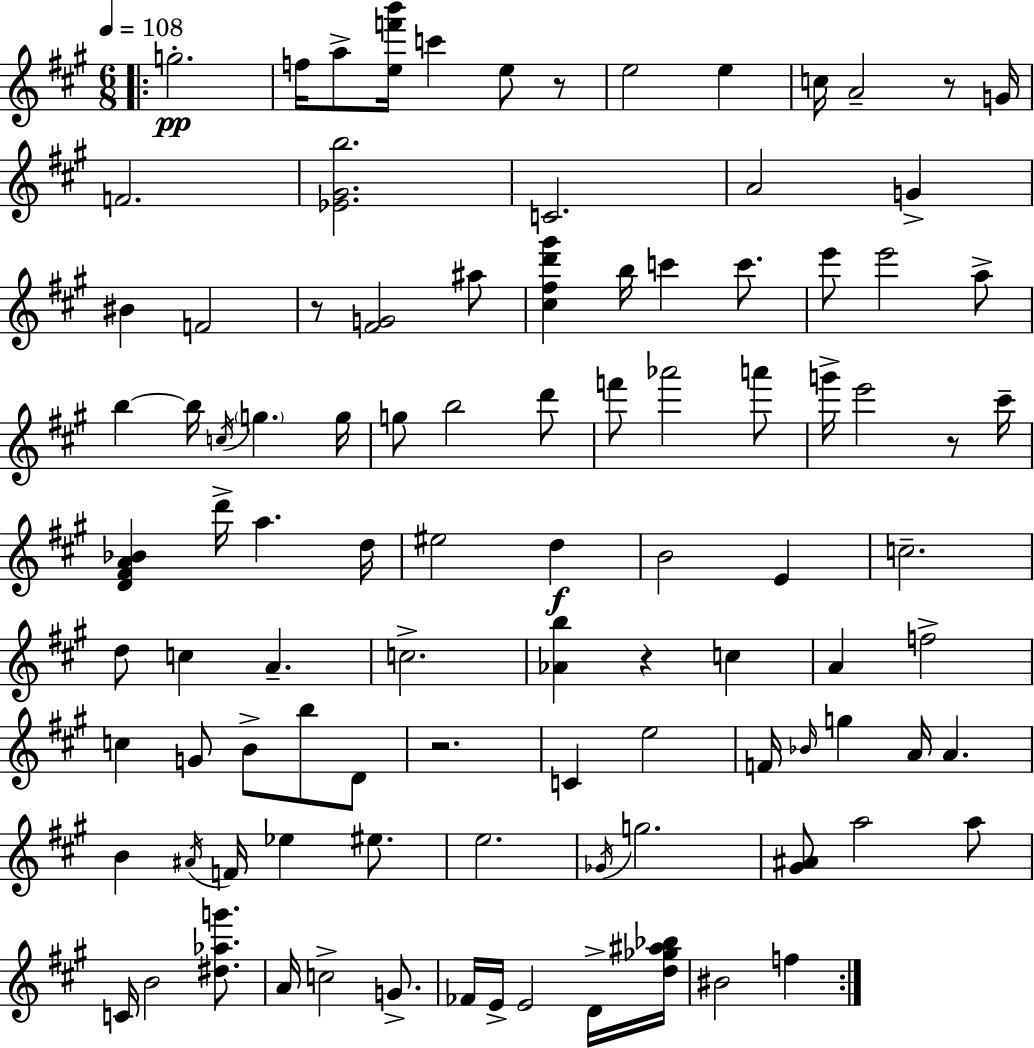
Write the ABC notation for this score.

X:1
T:
M:6/8
L:1/8
Q:1/4=108
K:A
|: !pp!.=g6 | =f/2 !accent!a [e=f'b']/2 =c'2 e z | e4 e2 | =c/2 !tenuto!A4 z =G/2 |
=F6 | [_EGb]6 | =C6 | A4 !accent!=G2 |
^B2 =F4 | z [F=G]4 ^a | [cfd'g']2 b/2 =c'2 =c'3/2 | e' e'4 !accent!a |
b2- b/2 {/=c/2} =g3 =g/2 | =g b4 d' | =f' _a'4 =a' | !accent!=g'/2 e'4 z !tenuto!c'/2 |
[DFA_B]2 !accent!d'/2 a3 d/2 | ^e4 !f!d2 | B4 E2 | !tenuto!=c6 |
d =c2 !tenuto!A3 | !accent!=c6 | [_Ab]2 z2 =c2 | A2 !accent!=f4 |
=c2 =G !accent!B b D | z6 | =C2 e4 | =F/2 {_B/2} =g2 A/2 A3 |
B2 {/^A/2} =F/2 _e2 ^e3/2 | e6 | {/_G/2} =g6 | [G^A] =a4 =a |
=C/2 B4 [^d_a=g']3/2 | A/2 !accent!=c4 !accent!=G3/2 | _F/2 !accent!E/2 E4 !accent!D/2 [d_g^a_b]/2 | ^B4 =f2 :|